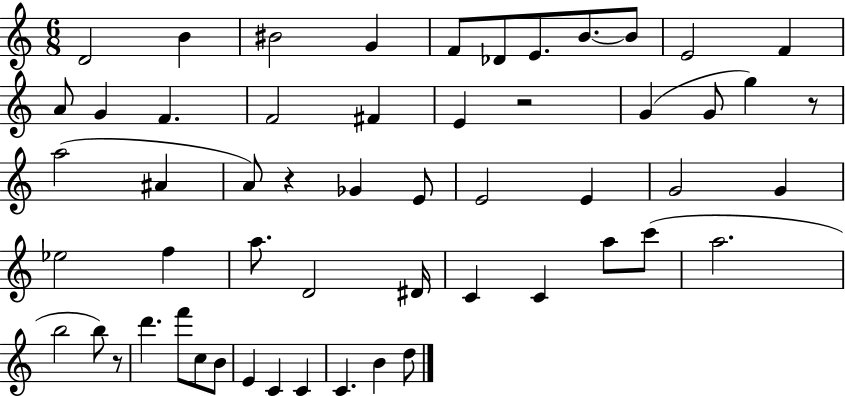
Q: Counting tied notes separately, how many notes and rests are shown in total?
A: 55